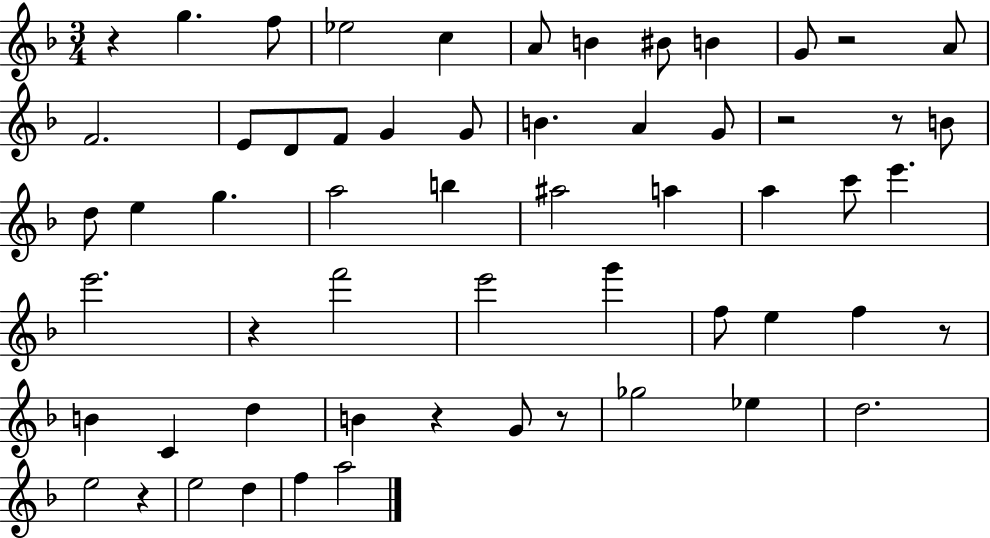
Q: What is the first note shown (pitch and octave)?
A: G5